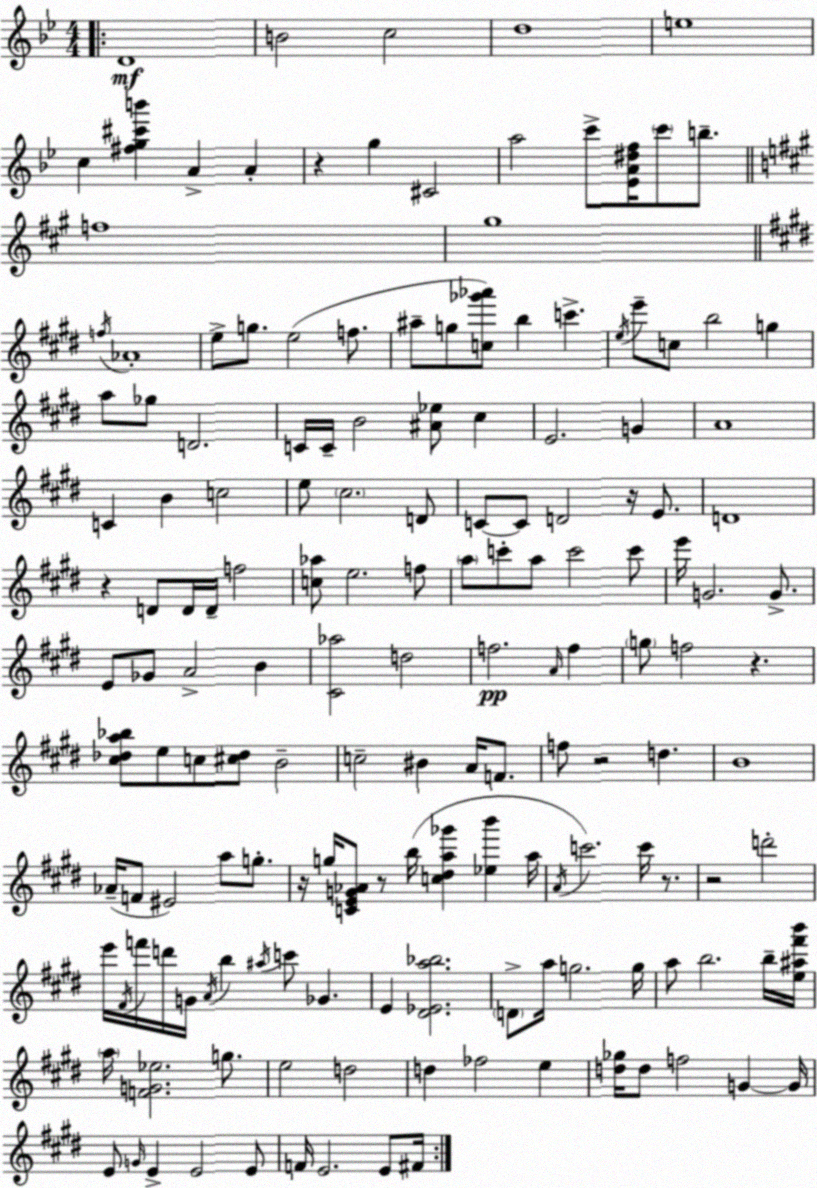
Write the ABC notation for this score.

X:1
T:
M:4/4
L:1/8
K:Gm
|: !mf!D8 | =B4 c4 | d8 | =e8 |
c2 [^fg^c'=b']2 !accent!A2 .A2 | z2 g2 ^C4 | a4 !accent!c' [EA^df]/2 c' !tenuto!=b3/2 ||
K:A
=f8 | g8 ||
K:E
{/=f/2} ._A8 | !accent!e =g3/2 (e4 =f3/2 | !tenuto!^a =g [=c_g'_a']) b2 !accent!=c'3 | {/e/2} !tenuto!e' =c b4 =g2 |
a _g =D6 | =C/2 !tenuto!=C/2 B4 [^A_e] ^c2 | E6 =G2 | A8 |
=C2 B2 =c4 | e c6 =D | =C- =C =D4 z/2 E3/2 | =D8 |
z2 =D =D/2 !tenuto!=D/2 =f4 | [=c_a] e6 =f | a .=c' a =c'4 =c' | e'/2 =G6 !accent!=G3/2 |
E _G !accent!A4 B2 | [C_a]4 =d4 | !pp!=f6 {A/2} =f2 | =g =f4 z3 |
[c_da_b] e =c [^c_d] !tenuto!=B4 | !tenuto!=c4 ^B2 A/2 =F3/2 | =f z4 =d3 | B8 |
(!tenuto!_A/2 =F ^E4) =a .=g3/2 | z/2 =g/2 [=CE=G_A] z (b/2 [=cd=a_g']2 [_eb']2 =a/2 | {/A/2} =c'6) =c'/2 z3/2 | z4 .=d'4 |
e'/2 {/F/2} =f'/2 =d'/2 =G/2 {/A/2} b2 {/^a/2} =c' _G3 | E2 [D_Ea_b]6 | !accent!=D a/2 =g6 =g/2 | a b6 !tenuto!b/2 [e^af'b']/2 |
a/2 [=F=G_e]6 =g3/2 | e4 =d4 | =d2 _f4 e2 | [=d_g]/2 =d =f4 =G2- =G/2 |
E {=G/2} !accent!E2 E4 E | =F/2 E6 E ^F/2 :|